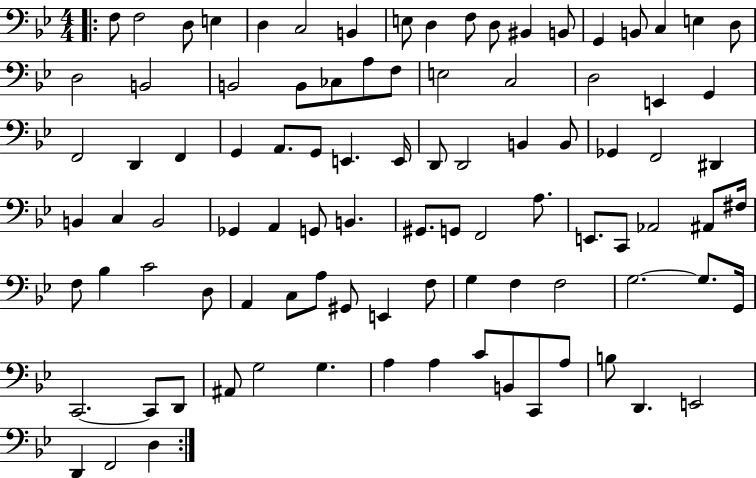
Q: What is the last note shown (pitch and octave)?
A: D3